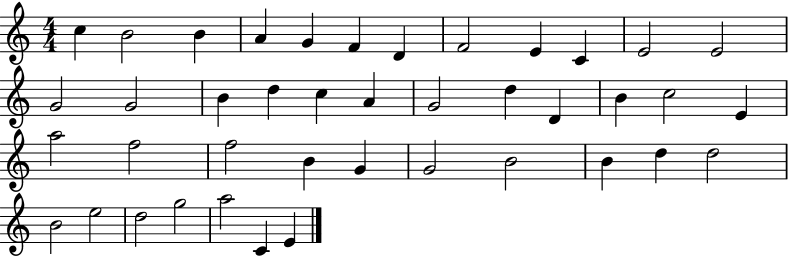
{
  \clef treble
  \numericTimeSignature
  \time 4/4
  \key c \major
  c''4 b'2 b'4 | a'4 g'4 f'4 d'4 | f'2 e'4 c'4 | e'2 e'2 | \break g'2 g'2 | b'4 d''4 c''4 a'4 | g'2 d''4 d'4 | b'4 c''2 e'4 | \break a''2 f''2 | f''2 b'4 g'4 | g'2 b'2 | b'4 d''4 d''2 | \break b'2 e''2 | d''2 g''2 | a''2 c'4 e'4 | \bar "|."
}